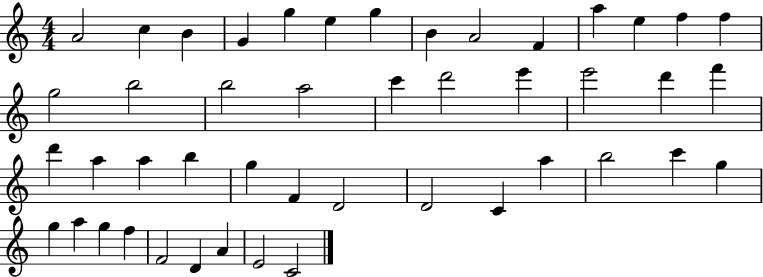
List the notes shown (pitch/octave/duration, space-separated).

A4/h C5/q B4/q G4/q G5/q E5/q G5/q B4/q A4/h F4/q A5/q E5/q F5/q F5/q G5/h B5/h B5/h A5/h C6/q D6/h E6/q E6/h D6/q F6/q D6/q A5/q A5/q B5/q G5/q F4/q D4/h D4/h C4/q A5/q B5/h C6/q G5/q G5/q A5/q G5/q F5/q F4/h D4/q A4/q E4/h C4/h